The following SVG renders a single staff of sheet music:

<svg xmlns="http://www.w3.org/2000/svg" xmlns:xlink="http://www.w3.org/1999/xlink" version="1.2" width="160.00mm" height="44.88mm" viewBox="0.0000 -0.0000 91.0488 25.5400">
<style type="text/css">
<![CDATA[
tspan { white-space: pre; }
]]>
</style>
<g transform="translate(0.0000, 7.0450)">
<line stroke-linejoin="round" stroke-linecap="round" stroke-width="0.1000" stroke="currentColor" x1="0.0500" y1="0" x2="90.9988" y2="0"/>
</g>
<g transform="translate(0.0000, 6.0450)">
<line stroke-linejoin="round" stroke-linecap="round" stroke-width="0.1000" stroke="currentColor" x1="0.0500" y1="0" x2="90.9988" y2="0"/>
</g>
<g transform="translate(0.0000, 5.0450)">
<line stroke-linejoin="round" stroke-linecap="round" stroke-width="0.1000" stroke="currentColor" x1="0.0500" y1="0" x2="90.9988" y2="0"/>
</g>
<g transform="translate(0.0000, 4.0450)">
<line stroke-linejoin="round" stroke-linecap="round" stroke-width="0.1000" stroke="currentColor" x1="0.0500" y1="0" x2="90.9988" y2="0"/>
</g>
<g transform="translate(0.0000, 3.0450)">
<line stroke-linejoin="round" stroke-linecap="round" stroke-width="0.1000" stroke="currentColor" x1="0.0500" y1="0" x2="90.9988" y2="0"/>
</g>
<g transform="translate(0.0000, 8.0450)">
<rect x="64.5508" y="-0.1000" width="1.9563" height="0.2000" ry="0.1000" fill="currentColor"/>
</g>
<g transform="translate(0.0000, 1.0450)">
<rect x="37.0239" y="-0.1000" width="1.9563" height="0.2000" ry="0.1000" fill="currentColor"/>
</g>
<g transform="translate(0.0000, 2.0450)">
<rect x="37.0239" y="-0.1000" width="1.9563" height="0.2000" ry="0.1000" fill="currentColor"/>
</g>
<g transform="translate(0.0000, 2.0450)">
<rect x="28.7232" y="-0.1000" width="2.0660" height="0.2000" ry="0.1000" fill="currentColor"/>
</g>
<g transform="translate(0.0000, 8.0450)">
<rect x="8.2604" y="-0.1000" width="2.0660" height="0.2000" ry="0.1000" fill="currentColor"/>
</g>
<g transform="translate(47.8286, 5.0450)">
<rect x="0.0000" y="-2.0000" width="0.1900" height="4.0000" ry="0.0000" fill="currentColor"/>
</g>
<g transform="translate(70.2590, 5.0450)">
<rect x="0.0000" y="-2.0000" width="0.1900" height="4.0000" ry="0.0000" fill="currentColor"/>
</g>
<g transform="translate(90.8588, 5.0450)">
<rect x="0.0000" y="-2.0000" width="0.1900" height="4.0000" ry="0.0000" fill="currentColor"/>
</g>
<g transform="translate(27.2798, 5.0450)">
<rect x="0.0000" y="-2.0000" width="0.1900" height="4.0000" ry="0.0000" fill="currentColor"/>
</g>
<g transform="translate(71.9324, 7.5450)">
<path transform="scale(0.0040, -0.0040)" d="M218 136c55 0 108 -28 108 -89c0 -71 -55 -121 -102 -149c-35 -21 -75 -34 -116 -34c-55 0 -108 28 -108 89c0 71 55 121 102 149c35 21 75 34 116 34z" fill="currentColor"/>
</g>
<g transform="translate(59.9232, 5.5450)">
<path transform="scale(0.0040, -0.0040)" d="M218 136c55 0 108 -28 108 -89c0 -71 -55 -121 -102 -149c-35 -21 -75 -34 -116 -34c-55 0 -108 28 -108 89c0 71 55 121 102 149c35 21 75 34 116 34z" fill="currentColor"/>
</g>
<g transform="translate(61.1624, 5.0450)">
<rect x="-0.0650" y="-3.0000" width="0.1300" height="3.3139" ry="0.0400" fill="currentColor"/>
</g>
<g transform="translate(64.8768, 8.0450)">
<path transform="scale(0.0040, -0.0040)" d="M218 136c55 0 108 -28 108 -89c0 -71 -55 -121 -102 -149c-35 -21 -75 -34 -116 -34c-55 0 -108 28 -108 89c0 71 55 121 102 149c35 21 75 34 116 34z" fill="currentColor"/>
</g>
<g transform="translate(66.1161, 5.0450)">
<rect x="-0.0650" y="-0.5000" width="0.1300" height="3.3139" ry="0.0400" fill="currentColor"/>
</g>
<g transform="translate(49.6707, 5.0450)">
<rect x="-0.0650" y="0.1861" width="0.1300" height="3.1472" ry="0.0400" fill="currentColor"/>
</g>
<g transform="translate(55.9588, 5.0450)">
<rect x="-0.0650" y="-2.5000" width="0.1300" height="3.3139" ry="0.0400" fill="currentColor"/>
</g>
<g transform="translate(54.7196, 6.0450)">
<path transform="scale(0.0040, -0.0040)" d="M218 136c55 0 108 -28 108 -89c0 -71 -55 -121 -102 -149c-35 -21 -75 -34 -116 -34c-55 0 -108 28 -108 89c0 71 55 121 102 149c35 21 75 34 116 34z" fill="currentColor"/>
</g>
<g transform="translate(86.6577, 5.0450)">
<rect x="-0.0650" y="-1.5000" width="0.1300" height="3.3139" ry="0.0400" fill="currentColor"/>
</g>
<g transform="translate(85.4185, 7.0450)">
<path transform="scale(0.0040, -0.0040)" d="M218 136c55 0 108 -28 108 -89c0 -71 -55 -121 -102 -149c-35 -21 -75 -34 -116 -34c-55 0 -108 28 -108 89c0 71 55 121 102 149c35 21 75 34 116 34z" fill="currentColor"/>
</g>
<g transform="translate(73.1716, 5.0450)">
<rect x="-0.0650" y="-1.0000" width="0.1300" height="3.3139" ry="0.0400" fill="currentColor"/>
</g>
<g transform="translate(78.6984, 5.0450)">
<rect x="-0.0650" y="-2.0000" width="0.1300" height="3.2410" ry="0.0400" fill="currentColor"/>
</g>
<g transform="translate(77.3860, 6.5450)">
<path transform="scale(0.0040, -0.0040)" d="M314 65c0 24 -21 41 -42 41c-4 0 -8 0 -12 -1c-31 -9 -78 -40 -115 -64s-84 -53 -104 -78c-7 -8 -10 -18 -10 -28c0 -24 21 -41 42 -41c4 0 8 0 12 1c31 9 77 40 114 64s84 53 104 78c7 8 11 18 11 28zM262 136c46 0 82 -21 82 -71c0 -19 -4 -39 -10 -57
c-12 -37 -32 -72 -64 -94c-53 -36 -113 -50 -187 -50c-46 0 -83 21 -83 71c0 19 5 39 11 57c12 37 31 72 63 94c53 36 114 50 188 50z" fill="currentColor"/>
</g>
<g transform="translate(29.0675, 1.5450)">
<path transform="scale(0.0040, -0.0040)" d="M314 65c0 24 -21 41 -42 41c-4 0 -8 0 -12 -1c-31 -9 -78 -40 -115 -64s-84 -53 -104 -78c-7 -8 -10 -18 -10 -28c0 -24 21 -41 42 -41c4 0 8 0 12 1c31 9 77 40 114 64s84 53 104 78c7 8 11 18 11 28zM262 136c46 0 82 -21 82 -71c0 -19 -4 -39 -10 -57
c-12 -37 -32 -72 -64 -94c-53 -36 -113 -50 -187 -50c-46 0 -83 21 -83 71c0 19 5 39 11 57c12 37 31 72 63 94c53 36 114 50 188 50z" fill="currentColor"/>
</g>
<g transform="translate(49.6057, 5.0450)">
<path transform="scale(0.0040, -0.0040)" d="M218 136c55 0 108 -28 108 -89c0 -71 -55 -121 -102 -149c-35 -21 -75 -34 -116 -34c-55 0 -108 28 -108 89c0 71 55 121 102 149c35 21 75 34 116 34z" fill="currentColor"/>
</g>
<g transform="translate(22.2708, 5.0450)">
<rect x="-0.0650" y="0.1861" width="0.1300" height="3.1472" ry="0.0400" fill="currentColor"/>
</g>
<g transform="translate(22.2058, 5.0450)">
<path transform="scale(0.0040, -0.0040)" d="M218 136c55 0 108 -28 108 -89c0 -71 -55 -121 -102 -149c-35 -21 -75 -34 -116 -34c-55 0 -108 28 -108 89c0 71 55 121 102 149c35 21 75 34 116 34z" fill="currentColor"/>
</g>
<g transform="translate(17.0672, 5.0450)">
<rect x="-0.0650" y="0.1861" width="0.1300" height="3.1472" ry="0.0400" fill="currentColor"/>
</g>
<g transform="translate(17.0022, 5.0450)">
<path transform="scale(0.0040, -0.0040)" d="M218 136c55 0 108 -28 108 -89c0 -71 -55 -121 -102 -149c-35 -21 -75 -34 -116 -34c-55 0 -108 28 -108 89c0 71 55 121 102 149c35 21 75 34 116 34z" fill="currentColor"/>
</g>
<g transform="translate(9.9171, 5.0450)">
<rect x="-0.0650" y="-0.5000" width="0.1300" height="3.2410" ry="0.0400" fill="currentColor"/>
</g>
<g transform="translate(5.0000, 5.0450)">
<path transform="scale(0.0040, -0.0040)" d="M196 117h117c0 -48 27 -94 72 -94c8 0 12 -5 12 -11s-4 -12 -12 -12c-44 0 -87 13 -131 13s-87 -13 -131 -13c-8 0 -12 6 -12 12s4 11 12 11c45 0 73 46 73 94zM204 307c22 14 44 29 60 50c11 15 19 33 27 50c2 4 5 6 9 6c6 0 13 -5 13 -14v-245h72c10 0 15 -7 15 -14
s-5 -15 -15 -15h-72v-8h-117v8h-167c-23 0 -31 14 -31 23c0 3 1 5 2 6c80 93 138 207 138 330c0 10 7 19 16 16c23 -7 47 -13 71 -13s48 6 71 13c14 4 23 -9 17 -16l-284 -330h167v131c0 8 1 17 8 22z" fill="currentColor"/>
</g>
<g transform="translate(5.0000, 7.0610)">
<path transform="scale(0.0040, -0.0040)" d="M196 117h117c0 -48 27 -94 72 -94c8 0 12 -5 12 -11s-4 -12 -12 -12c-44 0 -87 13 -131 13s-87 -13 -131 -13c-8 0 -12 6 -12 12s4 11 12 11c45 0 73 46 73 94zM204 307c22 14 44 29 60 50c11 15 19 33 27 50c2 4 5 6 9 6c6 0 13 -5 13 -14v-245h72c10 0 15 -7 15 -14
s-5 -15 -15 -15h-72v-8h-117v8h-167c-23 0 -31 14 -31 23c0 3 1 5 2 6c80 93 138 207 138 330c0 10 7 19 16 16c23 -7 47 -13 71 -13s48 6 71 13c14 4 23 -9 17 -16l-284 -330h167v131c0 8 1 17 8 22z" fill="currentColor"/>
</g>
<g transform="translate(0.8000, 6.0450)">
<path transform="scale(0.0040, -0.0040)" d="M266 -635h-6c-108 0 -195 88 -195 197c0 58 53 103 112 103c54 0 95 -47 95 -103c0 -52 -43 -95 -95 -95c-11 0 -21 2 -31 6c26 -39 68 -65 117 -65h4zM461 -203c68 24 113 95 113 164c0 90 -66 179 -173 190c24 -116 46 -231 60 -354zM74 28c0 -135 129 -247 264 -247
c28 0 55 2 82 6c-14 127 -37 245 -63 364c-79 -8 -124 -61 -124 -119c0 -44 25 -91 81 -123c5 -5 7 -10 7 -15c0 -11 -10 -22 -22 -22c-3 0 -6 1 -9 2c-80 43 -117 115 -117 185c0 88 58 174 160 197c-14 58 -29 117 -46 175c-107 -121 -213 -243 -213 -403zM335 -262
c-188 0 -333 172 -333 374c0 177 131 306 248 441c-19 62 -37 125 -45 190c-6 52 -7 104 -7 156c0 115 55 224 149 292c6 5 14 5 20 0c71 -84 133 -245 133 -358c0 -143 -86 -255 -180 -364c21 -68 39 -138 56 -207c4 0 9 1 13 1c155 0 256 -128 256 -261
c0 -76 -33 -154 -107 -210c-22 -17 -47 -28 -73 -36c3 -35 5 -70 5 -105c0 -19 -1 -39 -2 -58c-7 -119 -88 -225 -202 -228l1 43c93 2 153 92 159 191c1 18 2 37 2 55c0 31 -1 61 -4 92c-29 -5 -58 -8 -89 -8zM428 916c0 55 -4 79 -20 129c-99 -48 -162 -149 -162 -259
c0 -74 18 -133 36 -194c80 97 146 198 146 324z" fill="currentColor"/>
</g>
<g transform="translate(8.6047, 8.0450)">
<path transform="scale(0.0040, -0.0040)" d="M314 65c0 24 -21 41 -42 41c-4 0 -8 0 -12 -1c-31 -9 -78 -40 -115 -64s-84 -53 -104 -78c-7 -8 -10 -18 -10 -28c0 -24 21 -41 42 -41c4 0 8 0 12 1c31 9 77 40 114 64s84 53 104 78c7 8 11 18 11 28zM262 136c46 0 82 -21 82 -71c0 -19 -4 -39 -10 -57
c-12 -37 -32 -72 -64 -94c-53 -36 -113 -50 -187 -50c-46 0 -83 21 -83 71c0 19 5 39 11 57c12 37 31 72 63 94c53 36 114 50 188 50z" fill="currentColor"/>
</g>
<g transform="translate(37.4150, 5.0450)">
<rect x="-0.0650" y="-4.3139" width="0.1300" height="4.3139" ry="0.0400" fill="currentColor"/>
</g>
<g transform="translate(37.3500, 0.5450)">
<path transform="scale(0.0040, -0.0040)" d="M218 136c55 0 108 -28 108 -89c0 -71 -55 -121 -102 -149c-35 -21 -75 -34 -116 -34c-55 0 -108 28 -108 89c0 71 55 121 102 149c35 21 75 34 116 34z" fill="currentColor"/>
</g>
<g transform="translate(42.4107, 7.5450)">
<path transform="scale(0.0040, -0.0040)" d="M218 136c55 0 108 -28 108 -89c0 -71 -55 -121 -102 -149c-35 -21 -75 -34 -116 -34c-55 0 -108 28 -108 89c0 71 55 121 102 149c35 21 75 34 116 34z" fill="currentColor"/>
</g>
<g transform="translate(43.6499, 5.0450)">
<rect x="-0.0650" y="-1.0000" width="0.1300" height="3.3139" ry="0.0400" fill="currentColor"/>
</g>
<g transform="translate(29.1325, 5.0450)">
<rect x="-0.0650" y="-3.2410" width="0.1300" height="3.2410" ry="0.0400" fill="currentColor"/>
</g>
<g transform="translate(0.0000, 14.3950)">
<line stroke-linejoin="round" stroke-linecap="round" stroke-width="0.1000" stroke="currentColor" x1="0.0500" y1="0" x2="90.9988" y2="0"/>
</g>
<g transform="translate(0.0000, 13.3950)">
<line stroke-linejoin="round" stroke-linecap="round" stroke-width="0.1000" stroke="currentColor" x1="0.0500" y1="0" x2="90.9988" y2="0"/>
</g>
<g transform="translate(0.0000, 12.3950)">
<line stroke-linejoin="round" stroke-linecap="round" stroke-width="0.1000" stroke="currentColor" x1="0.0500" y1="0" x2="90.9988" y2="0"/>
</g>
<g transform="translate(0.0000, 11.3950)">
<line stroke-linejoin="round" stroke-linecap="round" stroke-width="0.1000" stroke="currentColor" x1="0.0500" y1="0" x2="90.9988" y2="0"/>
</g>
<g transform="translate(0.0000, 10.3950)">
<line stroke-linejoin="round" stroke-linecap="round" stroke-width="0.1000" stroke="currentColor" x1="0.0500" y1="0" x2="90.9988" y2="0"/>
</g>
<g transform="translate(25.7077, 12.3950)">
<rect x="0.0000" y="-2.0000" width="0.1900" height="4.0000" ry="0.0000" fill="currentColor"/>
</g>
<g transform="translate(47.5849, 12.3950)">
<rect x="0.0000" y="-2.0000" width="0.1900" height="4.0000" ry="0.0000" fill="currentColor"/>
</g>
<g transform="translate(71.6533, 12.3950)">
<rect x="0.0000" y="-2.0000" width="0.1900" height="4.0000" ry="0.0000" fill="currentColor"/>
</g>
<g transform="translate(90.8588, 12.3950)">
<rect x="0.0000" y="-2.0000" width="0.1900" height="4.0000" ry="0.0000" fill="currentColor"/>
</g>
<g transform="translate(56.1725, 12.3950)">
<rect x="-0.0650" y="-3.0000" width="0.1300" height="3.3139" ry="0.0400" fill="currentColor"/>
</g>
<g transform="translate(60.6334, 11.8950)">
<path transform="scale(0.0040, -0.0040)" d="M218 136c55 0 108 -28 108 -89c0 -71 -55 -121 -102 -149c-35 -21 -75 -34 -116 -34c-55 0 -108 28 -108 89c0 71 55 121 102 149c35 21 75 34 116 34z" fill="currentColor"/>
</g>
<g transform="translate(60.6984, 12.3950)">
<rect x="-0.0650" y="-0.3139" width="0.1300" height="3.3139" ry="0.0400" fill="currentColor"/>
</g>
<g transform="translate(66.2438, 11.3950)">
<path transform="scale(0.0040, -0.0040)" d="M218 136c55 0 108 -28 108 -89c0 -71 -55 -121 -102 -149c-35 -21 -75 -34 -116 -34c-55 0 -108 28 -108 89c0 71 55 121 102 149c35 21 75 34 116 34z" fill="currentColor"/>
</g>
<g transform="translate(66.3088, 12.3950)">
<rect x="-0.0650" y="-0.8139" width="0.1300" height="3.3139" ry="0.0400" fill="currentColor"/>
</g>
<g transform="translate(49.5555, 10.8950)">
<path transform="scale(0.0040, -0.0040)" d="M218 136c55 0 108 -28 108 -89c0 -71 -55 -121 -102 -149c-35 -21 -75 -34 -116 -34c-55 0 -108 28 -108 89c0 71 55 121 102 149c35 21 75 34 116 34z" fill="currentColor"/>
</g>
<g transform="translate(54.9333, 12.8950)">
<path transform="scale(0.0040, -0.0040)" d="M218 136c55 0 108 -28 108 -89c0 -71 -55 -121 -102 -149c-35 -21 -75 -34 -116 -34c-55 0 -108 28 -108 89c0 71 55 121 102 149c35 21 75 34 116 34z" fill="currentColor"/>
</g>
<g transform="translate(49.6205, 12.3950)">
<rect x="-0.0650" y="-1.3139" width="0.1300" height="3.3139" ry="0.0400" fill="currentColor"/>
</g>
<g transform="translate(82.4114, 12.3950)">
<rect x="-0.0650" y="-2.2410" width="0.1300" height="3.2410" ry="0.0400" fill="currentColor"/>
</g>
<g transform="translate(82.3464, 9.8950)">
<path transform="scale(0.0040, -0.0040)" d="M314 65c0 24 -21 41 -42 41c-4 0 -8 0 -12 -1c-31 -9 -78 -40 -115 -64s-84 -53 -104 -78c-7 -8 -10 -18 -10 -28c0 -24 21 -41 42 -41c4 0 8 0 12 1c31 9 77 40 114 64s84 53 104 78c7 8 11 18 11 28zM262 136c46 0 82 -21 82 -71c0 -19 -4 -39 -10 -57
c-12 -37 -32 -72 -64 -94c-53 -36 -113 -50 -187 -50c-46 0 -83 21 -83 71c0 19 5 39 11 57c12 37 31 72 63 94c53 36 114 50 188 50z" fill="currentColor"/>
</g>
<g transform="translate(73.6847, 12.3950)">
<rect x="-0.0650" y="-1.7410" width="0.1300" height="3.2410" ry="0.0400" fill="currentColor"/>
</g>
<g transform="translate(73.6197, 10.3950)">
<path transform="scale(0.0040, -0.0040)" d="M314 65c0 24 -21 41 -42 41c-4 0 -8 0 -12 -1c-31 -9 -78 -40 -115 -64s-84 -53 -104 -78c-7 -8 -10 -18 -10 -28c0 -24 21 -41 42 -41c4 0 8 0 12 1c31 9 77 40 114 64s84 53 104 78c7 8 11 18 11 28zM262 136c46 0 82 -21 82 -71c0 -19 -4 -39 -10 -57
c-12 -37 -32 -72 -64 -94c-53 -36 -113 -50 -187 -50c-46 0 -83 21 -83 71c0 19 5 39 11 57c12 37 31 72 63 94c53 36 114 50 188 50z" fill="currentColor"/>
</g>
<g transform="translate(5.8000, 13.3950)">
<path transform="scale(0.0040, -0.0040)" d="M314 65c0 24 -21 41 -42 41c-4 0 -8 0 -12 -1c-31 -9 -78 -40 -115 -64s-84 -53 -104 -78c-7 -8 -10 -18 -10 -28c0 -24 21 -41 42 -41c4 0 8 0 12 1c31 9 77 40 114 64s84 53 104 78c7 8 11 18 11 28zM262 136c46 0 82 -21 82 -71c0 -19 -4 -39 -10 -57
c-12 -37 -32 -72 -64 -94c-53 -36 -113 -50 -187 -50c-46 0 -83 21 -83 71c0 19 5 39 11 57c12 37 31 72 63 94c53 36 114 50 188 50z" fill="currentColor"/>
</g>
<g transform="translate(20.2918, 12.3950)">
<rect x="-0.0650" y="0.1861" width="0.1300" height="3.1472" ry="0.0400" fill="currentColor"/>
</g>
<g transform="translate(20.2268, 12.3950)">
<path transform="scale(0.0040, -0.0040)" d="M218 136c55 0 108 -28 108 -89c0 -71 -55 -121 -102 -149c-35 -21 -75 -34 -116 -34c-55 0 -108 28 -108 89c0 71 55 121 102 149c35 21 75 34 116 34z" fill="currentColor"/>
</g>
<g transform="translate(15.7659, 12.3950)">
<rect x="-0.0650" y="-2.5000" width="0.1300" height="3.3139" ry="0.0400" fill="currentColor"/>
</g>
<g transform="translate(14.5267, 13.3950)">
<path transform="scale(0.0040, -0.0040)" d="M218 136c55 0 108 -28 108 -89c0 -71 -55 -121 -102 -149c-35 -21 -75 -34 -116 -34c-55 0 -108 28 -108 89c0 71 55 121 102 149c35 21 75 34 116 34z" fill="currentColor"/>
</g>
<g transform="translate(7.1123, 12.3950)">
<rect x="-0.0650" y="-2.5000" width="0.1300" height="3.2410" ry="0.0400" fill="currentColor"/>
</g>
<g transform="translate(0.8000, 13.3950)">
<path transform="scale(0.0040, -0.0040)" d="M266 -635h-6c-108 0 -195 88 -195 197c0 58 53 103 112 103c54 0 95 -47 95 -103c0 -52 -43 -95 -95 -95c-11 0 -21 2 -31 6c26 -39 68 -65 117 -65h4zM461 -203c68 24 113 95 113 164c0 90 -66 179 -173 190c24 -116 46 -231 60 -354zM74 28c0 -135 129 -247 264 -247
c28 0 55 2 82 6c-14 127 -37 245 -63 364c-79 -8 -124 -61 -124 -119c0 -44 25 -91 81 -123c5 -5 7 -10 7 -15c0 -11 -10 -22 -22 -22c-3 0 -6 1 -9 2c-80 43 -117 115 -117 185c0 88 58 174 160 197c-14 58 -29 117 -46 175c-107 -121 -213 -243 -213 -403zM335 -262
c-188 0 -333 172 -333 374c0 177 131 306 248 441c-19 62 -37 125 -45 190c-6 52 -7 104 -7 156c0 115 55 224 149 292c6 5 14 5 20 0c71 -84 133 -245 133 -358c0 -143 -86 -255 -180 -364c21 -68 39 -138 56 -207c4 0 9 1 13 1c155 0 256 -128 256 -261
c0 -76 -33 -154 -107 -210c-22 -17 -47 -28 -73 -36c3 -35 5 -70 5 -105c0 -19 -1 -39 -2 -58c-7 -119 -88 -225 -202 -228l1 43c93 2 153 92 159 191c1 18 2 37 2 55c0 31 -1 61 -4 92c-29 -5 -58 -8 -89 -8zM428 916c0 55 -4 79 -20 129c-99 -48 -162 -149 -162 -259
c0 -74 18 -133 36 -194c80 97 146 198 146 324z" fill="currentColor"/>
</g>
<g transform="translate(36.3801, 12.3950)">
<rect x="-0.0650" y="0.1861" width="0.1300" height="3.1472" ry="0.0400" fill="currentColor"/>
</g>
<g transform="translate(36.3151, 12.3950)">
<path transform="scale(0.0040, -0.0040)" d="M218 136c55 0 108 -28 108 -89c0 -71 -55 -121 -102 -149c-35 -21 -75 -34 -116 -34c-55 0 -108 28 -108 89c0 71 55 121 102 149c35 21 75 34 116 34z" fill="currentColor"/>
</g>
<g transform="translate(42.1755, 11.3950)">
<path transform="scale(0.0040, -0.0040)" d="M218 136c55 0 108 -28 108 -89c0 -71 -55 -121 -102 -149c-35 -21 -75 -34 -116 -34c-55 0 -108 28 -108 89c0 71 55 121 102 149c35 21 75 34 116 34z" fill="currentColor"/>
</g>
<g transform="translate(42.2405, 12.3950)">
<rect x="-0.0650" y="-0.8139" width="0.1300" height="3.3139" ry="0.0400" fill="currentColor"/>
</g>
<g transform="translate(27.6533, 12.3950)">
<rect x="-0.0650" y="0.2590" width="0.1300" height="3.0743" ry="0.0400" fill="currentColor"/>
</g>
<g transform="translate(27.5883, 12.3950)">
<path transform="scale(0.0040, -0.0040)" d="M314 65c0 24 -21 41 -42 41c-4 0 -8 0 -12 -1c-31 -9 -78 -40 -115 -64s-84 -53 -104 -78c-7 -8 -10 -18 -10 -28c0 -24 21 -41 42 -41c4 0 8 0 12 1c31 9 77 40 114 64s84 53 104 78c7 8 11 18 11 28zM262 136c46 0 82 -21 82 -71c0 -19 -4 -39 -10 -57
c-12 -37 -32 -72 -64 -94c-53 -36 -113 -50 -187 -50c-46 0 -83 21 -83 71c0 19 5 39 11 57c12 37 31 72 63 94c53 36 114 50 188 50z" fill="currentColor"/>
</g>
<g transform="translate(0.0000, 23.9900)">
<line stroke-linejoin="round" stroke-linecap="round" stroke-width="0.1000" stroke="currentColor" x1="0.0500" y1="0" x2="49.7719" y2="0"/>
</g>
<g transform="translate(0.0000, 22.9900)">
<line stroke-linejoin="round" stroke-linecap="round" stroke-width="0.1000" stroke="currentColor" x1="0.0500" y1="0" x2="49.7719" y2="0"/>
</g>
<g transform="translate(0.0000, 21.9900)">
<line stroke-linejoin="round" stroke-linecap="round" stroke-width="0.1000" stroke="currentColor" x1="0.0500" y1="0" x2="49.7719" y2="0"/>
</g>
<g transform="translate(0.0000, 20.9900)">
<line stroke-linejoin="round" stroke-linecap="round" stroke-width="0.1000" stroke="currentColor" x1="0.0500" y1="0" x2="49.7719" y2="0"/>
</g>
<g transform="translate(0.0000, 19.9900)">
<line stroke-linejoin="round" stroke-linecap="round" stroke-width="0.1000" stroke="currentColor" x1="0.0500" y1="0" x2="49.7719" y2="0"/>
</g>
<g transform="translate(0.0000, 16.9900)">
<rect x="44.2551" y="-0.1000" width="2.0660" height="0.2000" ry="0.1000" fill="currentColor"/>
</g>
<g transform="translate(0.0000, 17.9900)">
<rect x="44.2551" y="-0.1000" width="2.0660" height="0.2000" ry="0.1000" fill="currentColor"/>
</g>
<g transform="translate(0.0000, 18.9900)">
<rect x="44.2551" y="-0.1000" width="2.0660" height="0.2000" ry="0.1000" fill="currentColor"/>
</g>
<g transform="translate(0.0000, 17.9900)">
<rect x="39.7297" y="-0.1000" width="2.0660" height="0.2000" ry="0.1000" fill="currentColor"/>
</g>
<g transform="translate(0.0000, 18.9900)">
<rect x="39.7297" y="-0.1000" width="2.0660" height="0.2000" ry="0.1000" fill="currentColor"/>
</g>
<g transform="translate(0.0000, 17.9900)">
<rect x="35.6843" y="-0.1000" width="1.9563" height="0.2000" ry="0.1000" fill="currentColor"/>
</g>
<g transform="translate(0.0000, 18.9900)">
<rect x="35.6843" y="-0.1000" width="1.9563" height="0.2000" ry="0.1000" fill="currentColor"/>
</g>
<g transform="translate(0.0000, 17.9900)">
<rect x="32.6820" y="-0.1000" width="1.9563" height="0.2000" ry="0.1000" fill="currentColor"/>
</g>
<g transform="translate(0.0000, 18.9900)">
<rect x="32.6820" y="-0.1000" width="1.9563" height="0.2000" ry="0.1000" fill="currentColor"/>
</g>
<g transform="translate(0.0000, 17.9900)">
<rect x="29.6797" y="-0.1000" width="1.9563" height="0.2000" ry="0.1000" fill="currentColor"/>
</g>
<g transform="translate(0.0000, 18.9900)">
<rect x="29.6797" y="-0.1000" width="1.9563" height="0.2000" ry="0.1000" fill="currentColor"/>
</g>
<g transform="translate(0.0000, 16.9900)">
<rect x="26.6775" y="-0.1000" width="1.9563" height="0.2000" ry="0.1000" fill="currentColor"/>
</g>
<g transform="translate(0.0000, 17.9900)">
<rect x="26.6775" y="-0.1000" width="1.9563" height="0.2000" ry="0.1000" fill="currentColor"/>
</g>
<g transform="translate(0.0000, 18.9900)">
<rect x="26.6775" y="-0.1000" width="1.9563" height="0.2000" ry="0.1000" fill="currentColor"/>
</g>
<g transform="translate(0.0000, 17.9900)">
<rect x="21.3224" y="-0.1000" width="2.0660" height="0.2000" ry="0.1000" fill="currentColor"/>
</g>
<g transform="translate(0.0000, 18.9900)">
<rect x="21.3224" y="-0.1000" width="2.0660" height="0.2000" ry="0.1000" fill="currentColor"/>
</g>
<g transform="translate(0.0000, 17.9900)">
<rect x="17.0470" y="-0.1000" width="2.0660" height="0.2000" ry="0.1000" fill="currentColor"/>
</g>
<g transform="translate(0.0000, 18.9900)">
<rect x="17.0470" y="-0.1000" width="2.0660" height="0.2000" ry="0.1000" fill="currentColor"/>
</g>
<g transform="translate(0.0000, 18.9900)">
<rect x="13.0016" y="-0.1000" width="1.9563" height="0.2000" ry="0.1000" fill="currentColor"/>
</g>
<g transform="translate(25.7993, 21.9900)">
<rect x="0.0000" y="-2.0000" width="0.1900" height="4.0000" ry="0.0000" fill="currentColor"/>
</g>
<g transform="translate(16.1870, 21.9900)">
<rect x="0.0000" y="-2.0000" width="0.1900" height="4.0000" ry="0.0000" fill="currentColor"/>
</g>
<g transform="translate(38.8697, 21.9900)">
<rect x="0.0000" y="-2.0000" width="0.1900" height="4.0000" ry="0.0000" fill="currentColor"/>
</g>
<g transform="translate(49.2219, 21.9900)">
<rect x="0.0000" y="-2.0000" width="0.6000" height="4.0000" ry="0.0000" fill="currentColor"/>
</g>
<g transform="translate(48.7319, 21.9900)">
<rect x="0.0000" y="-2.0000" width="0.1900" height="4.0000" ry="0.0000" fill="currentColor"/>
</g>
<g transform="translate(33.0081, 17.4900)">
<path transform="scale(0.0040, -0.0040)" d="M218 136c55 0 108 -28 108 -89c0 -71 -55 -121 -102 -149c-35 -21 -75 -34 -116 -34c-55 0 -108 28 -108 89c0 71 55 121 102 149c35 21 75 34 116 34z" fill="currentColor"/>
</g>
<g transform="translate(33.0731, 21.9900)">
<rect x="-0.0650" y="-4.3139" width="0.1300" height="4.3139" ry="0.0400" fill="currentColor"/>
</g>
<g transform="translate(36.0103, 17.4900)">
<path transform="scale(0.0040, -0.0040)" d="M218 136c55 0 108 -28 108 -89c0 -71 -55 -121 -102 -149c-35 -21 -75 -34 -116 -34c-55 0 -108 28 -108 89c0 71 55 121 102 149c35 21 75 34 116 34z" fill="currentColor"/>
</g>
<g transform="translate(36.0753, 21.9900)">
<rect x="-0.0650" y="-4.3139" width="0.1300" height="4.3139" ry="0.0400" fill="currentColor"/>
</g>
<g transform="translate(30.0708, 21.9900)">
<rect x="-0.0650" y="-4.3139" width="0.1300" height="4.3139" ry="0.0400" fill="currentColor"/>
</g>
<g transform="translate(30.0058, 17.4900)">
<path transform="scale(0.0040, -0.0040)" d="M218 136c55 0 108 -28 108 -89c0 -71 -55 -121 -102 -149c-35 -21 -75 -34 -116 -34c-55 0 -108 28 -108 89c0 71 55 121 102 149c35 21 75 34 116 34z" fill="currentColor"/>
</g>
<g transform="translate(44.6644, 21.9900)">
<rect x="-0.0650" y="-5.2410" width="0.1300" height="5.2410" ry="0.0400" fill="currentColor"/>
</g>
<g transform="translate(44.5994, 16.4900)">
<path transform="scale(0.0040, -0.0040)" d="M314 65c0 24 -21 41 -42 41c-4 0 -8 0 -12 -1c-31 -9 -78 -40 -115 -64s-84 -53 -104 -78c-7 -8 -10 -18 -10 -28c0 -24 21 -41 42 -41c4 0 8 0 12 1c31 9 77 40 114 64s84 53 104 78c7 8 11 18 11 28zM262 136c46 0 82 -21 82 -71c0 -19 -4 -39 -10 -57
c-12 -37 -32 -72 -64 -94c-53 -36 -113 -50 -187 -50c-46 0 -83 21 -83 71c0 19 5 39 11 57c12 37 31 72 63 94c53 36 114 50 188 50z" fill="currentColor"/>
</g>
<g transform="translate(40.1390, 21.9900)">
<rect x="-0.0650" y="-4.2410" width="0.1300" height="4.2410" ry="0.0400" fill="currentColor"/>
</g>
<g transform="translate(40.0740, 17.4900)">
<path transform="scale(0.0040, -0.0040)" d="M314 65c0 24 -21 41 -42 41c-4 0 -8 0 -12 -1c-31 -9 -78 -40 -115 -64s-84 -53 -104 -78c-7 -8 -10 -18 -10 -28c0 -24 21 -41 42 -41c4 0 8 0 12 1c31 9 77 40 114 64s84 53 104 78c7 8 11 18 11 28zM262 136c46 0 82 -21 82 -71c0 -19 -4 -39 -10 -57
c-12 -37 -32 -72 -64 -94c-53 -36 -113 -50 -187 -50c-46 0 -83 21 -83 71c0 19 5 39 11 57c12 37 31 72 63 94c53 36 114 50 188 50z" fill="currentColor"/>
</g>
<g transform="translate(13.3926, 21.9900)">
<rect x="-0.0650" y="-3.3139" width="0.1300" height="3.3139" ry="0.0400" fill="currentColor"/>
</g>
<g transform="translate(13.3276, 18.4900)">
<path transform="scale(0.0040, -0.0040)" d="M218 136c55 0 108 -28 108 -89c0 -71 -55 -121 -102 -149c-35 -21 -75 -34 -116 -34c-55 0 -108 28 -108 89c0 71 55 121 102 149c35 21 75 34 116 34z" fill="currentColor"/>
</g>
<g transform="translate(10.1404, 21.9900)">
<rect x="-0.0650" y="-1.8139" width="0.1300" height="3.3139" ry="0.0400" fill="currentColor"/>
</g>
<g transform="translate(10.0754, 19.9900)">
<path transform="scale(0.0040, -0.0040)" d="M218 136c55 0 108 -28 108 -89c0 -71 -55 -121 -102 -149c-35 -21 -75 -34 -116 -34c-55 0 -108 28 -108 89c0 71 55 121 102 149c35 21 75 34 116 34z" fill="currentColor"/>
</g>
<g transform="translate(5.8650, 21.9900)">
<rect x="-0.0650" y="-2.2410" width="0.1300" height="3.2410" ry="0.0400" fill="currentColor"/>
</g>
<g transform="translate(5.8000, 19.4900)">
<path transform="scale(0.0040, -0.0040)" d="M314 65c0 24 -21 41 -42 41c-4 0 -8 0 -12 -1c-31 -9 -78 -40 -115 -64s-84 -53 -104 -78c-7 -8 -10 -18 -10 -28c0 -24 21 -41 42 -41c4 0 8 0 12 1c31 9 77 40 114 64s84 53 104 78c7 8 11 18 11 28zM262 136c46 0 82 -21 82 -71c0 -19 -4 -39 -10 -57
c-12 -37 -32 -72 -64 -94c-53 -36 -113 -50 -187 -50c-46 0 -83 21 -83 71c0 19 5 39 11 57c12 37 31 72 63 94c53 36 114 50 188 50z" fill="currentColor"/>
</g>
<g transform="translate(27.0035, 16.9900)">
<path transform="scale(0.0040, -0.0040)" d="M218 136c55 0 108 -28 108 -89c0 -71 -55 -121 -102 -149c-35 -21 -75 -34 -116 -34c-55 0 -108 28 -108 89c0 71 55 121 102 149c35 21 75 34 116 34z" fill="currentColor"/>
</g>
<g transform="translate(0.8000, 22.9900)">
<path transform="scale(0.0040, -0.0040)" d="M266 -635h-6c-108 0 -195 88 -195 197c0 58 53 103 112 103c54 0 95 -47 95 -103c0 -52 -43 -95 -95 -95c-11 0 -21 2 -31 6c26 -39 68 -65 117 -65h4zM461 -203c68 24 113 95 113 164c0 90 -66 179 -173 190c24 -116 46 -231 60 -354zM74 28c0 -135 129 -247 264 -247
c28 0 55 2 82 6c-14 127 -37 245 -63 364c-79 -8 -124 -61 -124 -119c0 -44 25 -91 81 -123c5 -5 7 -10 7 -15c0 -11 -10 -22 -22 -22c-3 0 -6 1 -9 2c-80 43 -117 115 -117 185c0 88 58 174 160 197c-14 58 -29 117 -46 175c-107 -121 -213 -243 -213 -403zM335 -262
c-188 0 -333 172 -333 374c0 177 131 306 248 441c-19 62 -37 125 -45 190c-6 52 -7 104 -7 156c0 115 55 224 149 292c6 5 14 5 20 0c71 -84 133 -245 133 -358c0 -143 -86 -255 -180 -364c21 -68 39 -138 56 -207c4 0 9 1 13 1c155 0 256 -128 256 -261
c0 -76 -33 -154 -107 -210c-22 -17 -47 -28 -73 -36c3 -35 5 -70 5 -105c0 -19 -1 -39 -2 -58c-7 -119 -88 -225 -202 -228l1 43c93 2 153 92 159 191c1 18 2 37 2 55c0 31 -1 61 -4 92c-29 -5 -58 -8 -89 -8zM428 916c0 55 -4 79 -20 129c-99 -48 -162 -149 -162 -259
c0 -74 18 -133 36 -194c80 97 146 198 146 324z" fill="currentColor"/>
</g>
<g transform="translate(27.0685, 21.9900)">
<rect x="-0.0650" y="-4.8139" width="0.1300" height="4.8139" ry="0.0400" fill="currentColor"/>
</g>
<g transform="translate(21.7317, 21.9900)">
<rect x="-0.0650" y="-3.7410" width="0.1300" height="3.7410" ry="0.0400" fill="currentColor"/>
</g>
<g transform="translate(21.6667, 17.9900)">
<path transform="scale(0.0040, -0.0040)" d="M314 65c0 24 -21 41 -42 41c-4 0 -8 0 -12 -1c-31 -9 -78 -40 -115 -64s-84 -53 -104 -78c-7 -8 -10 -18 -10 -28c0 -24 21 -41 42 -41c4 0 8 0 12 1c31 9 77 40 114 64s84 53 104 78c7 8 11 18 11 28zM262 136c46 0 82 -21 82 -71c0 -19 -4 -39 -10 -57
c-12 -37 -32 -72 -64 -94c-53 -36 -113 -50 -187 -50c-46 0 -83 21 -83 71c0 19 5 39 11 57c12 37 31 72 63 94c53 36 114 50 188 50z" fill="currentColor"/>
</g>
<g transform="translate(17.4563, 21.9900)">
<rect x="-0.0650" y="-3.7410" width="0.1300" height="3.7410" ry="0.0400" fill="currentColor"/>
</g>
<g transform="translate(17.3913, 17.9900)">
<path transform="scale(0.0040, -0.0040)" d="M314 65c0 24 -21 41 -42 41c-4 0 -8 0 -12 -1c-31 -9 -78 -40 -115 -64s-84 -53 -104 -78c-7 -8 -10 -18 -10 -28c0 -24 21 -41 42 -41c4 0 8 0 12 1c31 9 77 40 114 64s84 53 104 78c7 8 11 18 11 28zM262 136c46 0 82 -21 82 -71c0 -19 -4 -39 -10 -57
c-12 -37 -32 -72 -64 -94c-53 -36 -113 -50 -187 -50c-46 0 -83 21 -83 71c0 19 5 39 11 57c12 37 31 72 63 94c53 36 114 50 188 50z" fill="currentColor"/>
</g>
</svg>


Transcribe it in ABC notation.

X:1
T:
M:4/4
L:1/8
K:C
C4 B2 B2 | b4 d'2 D2 | B2 G2 A2 C2 | D2 F4 E2 |
G4 G2 B2 | B4 B2 d2 | e2 A2 c2 d2 | f4 g4 |
g4 f2 b2 | c'4 c'4 | e'2 d'2 d'2 d'2 | d'4 f'4 |]